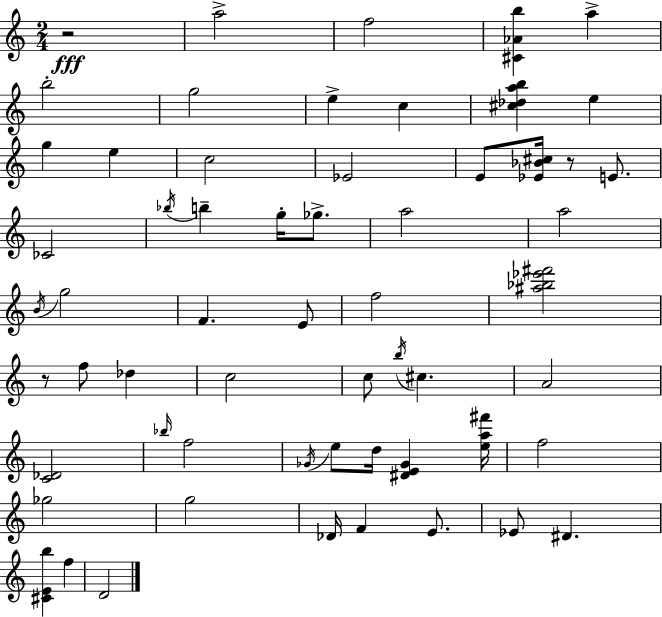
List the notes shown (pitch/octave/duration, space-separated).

R/h A5/h F5/h [C#4,Ab4,B5]/q A5/q B5/h G5/h E5/q C5/q [C#5,Db5,A5,B5]/q E5/q G5/q E5/q C5/h Eb4/h E4/e [Eb4,Bb4,C#5]/s R/e E4/e. Cb4/h {Bb5/s} B5/q G5/s Gb5/e. A5/h A5/h {B4/s} G5/h F4/q. E4/e F5/h [A#5,Bb5,Eb6,F#6]/h R/e F5/e Db5/q C5/h C5/e {B5/s} C#5/q. A4/h [C4,Db4]/h {Bb5/s} F5/h {Gb4/s} E5/e D5/s [D#4,E4,Gb4]/q [E5,A5,F#6]/s F5/h Gb5/h G5/h Db4/s F4/q E4/e. Eb4/e D#4/q. [C#4,E4,B5]/q F5/q D4/h